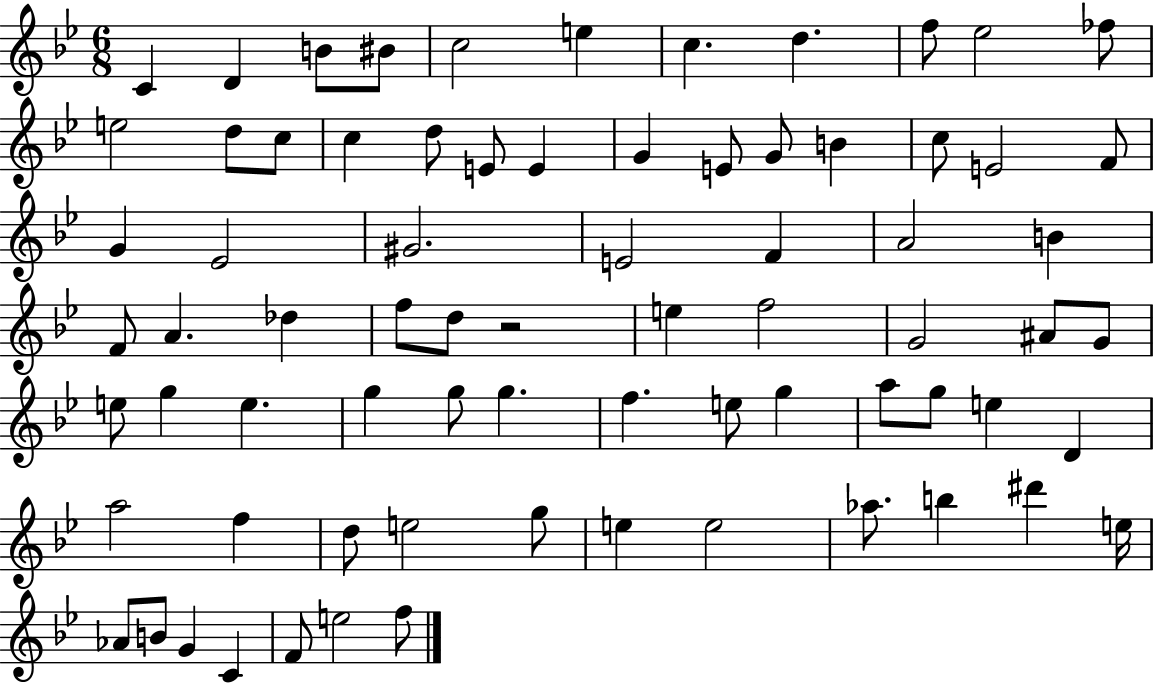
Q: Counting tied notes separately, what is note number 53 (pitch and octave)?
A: G5